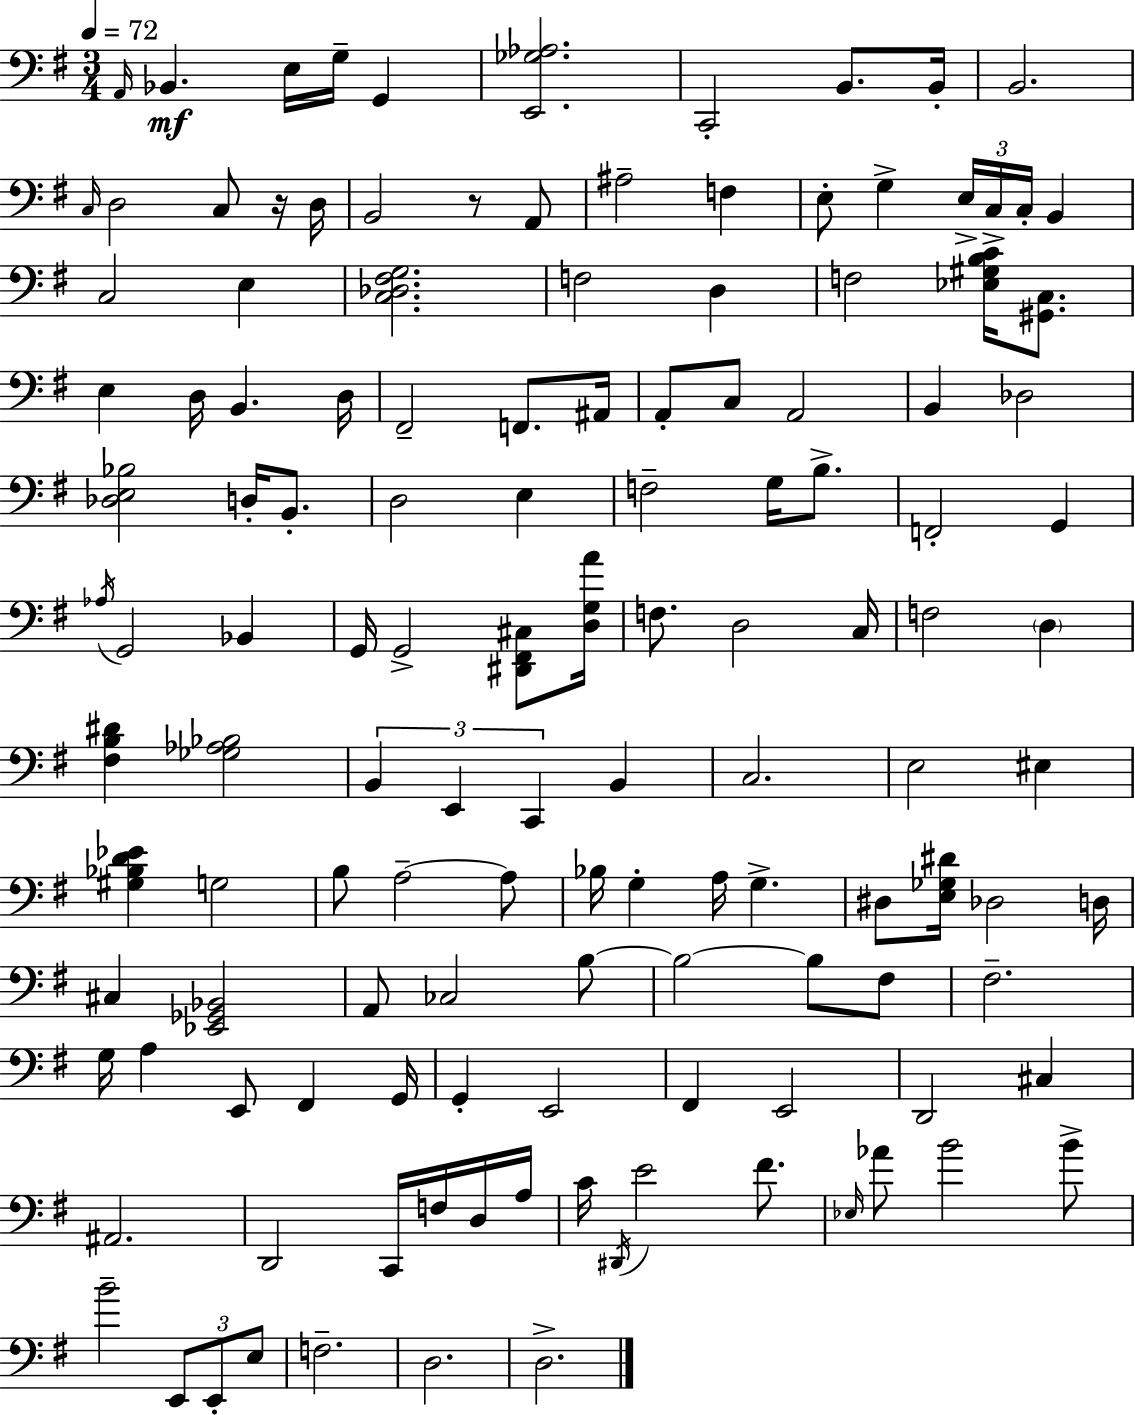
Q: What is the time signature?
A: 3/4